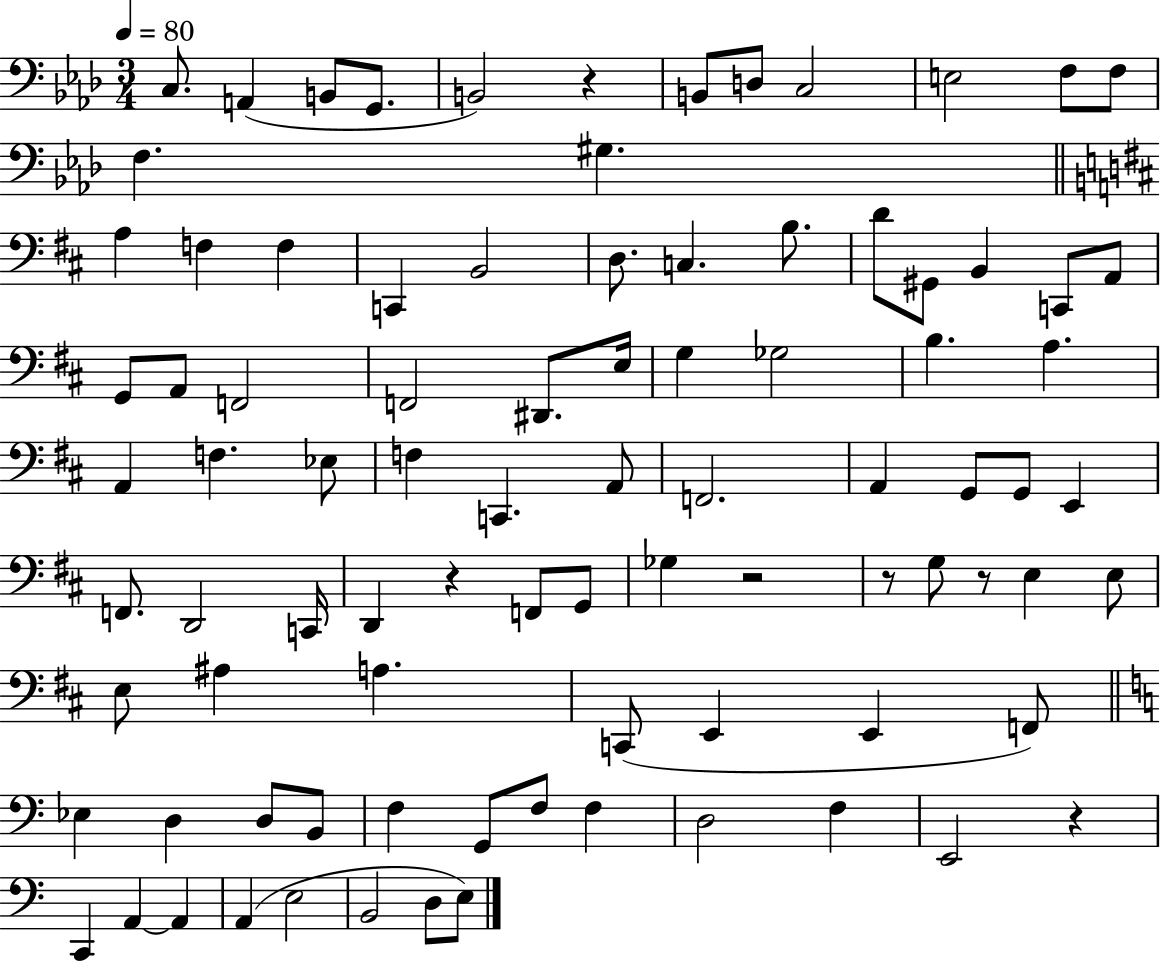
C3/e. A2/q B2/e G2/e. B2/h R/q B2/e D3/e C3/h E3/h F3/e F3/e F3/q. G#3/q. A3/q F3/q F3/q C2/q B2/h D3/e. C3/q. B3/e. D4/e G#2/e B2/q C2/e A2/e G2/e A2/e F2/h F2/h D#2/e. E3/s G3/q Gb3/h B3/q. A3/q. A2/q F3/q. Eb3/e F3/q C2/q. A2/e F2/h. A2/q G2/e G2/e E2/q F2/e. D2/h C2/s D2/q R/q F2/e G2/e Gb3/q R/h R/e G3/e R/e E3/q E3/e E3/e A#3/q A3/q. C2/e E2/q E2/q F2/e Eb3/q D3/q D3/e B2/e F3/q G2/e F3/e F3/q D3/h F3/q E2/h R/q C2/q A2/q A2/q A2/q E3/h B2/h D3/e E3/e